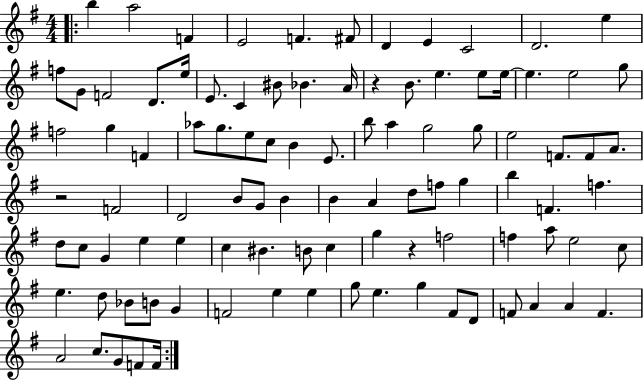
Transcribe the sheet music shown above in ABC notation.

X:1
T:
M:4/4
L:1/8
K:G
|: b2 a4 =F2 | E4 =F3 ^F | D2 E2 C4 | D6 e2 |
=f G =F4 D3/2 e/2 | E3/2 C2 ^B _B3 A/2 | z2 B3/2 e3 e e/2- | e3 e4 g |
=f4 g2 =F2 | _a g3/2 e c B2 E3/2 | b a2 g4 g | e4 =F3/2 =F A3/2 |
z4 =F4 | D4 B G B2 | B2 A2 d =f g2 | b2 =F3 =f3 |
d c G2 e2 e2 | c2 ^B3 =B c2 | g2 z2 =f4 | =f2 a e4 c |
e3 d _B =B G2 | =F4 e2 e2 | g e3 g2 F D | =F A2 A2 =F3 |
A4 c3/2 G =F =F/2 :|